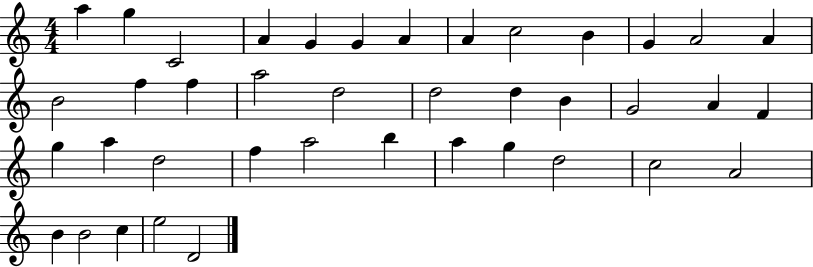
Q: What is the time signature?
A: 4/4